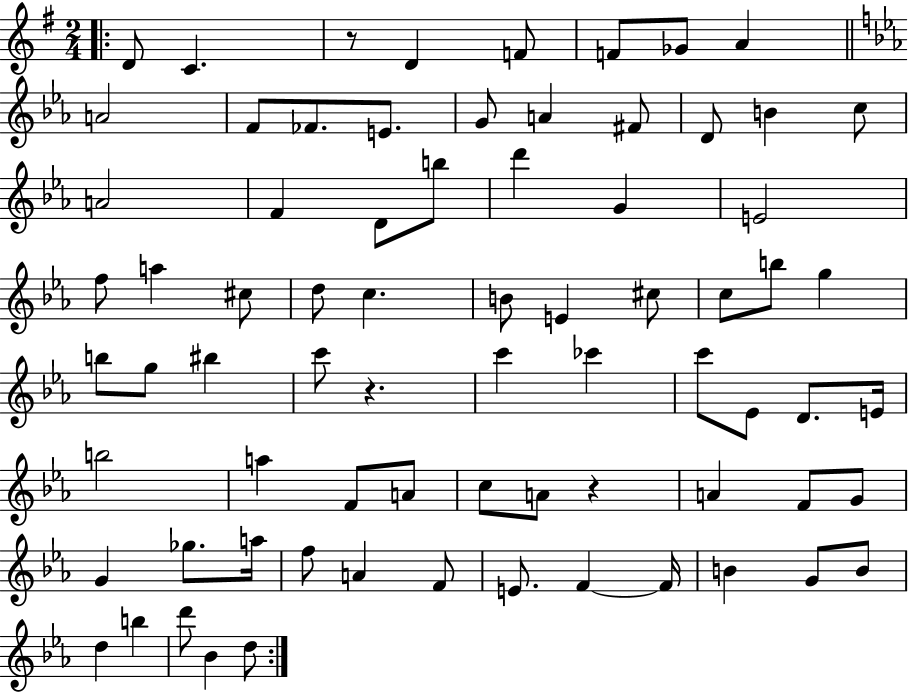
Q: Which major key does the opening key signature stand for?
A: G major